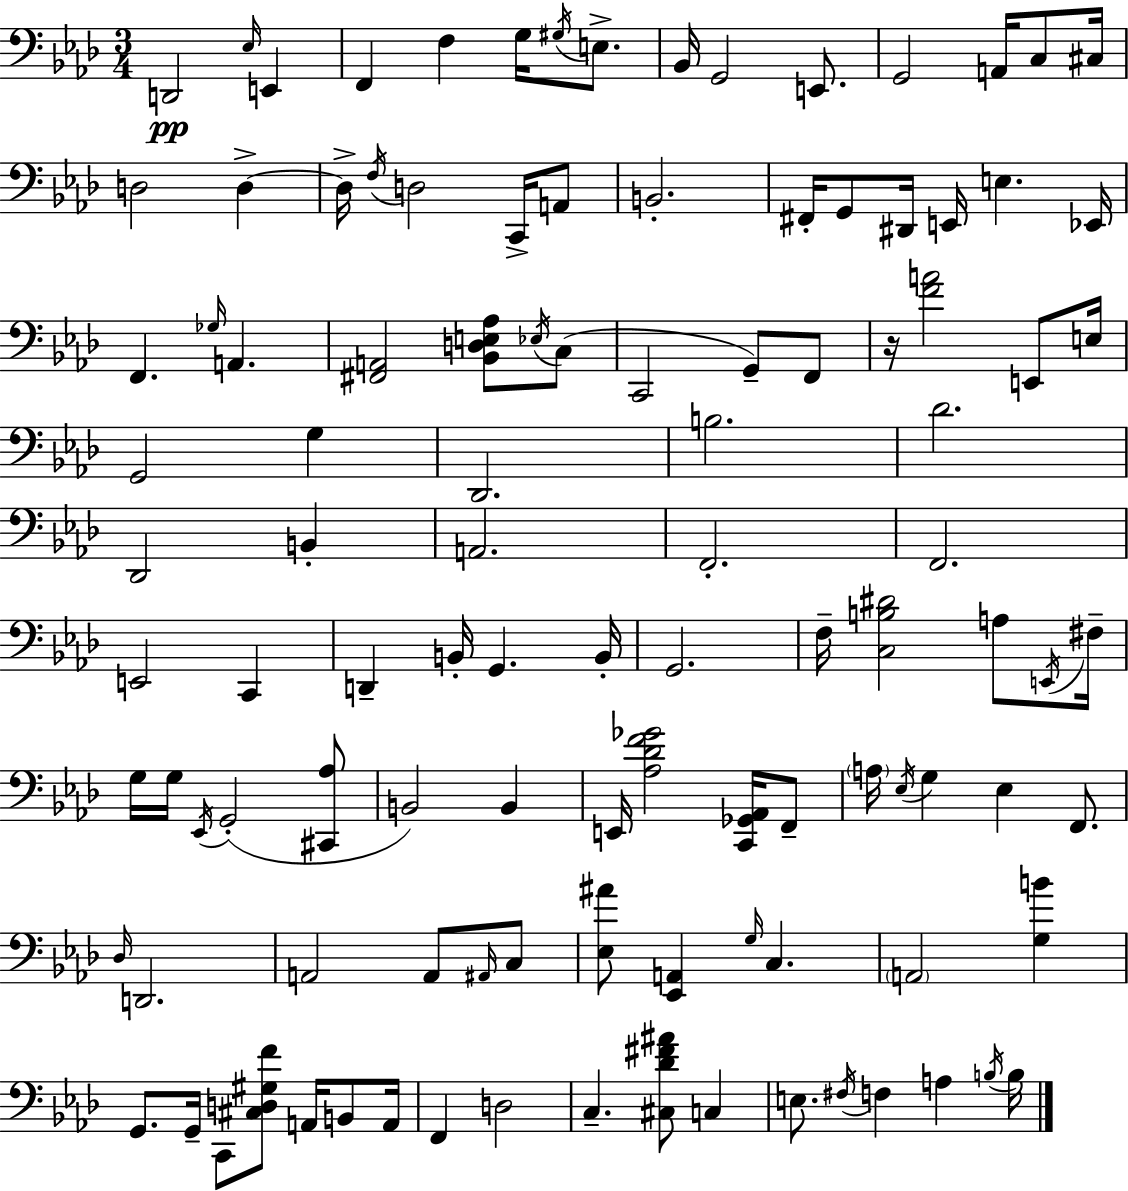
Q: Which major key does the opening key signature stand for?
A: Ab major